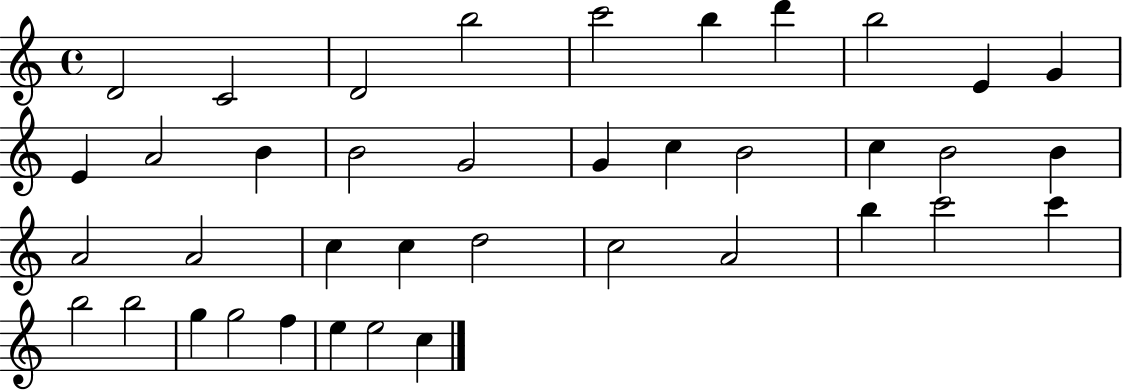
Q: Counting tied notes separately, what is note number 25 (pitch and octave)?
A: C5